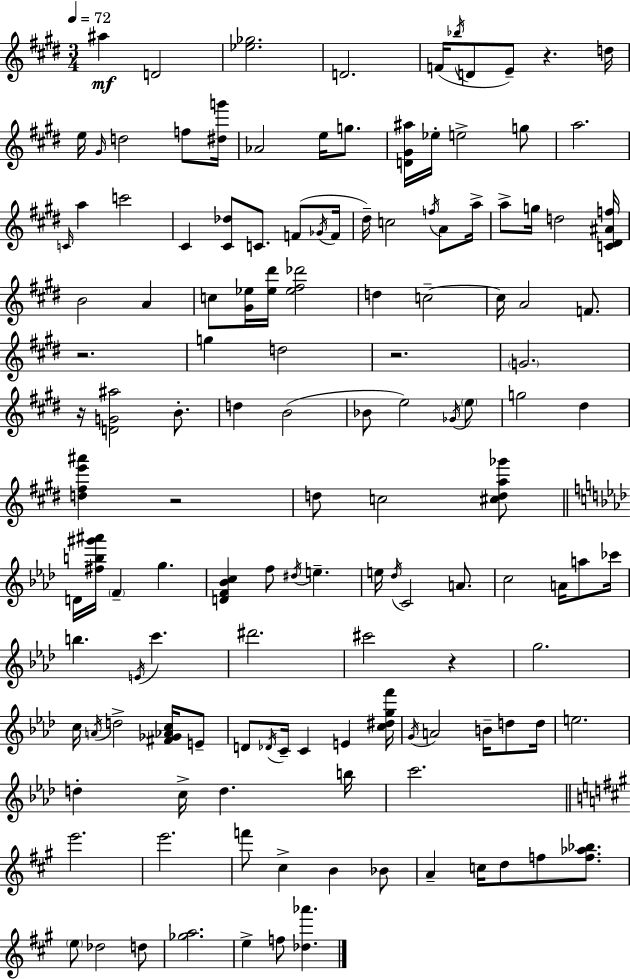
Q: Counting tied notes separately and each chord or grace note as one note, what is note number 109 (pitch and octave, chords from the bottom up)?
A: C5